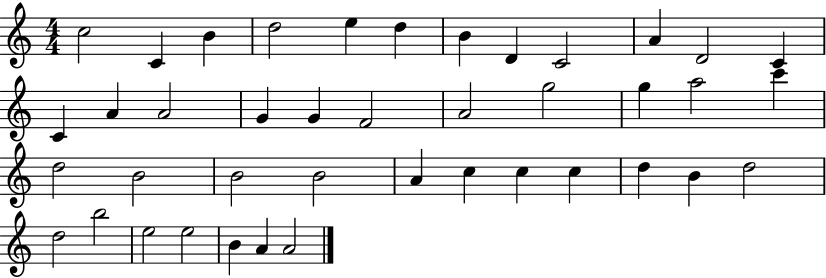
{
  \clef treble
  \numericTimeSignature
  \time 4/4
  \key c \major
  c''2 c'4 b'4 | d''2 e''4 d''4 | b'4 d'4 c'2 | a'4 d'2 c'4 | \break c'4 a'4 a'2 | g'4 g'4 f'2 | a'2 g''2 | g''4 a''2 c'''4 | \break d''2 b'2 | b'2 b'2 | a'4 c''4 c''4 c''4 | d''4 b'4 d''2 | \break d''2 b''2 | e''2 e''2 | b'4 a'4 a'2 | \bar "|."
}